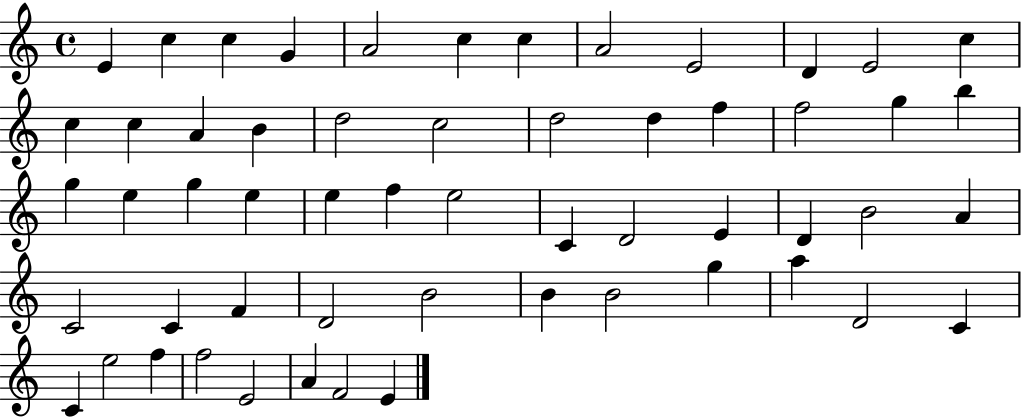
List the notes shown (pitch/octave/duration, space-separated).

E4/q C5/q C5/q G4/q A4/h C5/q C5/q A4/h E4/h D4/q E4/h C5/q C5/q C5/q A4/q B4/q D5/h C5/h D5/h D5/q F5/q F5/h G5/q B5/q G5/q E5/q G5/q E5/q E5/q F5/q E5/h C4/q D4/h E4/q D4/q B4/h A4/q C4/h C4/q F4/q D4/h B4/h B4/q B4/h G5/q A5/q D4/h C4/q C4/q E5/h F5/q F5/h E4/h A4/q F4/h E4/q